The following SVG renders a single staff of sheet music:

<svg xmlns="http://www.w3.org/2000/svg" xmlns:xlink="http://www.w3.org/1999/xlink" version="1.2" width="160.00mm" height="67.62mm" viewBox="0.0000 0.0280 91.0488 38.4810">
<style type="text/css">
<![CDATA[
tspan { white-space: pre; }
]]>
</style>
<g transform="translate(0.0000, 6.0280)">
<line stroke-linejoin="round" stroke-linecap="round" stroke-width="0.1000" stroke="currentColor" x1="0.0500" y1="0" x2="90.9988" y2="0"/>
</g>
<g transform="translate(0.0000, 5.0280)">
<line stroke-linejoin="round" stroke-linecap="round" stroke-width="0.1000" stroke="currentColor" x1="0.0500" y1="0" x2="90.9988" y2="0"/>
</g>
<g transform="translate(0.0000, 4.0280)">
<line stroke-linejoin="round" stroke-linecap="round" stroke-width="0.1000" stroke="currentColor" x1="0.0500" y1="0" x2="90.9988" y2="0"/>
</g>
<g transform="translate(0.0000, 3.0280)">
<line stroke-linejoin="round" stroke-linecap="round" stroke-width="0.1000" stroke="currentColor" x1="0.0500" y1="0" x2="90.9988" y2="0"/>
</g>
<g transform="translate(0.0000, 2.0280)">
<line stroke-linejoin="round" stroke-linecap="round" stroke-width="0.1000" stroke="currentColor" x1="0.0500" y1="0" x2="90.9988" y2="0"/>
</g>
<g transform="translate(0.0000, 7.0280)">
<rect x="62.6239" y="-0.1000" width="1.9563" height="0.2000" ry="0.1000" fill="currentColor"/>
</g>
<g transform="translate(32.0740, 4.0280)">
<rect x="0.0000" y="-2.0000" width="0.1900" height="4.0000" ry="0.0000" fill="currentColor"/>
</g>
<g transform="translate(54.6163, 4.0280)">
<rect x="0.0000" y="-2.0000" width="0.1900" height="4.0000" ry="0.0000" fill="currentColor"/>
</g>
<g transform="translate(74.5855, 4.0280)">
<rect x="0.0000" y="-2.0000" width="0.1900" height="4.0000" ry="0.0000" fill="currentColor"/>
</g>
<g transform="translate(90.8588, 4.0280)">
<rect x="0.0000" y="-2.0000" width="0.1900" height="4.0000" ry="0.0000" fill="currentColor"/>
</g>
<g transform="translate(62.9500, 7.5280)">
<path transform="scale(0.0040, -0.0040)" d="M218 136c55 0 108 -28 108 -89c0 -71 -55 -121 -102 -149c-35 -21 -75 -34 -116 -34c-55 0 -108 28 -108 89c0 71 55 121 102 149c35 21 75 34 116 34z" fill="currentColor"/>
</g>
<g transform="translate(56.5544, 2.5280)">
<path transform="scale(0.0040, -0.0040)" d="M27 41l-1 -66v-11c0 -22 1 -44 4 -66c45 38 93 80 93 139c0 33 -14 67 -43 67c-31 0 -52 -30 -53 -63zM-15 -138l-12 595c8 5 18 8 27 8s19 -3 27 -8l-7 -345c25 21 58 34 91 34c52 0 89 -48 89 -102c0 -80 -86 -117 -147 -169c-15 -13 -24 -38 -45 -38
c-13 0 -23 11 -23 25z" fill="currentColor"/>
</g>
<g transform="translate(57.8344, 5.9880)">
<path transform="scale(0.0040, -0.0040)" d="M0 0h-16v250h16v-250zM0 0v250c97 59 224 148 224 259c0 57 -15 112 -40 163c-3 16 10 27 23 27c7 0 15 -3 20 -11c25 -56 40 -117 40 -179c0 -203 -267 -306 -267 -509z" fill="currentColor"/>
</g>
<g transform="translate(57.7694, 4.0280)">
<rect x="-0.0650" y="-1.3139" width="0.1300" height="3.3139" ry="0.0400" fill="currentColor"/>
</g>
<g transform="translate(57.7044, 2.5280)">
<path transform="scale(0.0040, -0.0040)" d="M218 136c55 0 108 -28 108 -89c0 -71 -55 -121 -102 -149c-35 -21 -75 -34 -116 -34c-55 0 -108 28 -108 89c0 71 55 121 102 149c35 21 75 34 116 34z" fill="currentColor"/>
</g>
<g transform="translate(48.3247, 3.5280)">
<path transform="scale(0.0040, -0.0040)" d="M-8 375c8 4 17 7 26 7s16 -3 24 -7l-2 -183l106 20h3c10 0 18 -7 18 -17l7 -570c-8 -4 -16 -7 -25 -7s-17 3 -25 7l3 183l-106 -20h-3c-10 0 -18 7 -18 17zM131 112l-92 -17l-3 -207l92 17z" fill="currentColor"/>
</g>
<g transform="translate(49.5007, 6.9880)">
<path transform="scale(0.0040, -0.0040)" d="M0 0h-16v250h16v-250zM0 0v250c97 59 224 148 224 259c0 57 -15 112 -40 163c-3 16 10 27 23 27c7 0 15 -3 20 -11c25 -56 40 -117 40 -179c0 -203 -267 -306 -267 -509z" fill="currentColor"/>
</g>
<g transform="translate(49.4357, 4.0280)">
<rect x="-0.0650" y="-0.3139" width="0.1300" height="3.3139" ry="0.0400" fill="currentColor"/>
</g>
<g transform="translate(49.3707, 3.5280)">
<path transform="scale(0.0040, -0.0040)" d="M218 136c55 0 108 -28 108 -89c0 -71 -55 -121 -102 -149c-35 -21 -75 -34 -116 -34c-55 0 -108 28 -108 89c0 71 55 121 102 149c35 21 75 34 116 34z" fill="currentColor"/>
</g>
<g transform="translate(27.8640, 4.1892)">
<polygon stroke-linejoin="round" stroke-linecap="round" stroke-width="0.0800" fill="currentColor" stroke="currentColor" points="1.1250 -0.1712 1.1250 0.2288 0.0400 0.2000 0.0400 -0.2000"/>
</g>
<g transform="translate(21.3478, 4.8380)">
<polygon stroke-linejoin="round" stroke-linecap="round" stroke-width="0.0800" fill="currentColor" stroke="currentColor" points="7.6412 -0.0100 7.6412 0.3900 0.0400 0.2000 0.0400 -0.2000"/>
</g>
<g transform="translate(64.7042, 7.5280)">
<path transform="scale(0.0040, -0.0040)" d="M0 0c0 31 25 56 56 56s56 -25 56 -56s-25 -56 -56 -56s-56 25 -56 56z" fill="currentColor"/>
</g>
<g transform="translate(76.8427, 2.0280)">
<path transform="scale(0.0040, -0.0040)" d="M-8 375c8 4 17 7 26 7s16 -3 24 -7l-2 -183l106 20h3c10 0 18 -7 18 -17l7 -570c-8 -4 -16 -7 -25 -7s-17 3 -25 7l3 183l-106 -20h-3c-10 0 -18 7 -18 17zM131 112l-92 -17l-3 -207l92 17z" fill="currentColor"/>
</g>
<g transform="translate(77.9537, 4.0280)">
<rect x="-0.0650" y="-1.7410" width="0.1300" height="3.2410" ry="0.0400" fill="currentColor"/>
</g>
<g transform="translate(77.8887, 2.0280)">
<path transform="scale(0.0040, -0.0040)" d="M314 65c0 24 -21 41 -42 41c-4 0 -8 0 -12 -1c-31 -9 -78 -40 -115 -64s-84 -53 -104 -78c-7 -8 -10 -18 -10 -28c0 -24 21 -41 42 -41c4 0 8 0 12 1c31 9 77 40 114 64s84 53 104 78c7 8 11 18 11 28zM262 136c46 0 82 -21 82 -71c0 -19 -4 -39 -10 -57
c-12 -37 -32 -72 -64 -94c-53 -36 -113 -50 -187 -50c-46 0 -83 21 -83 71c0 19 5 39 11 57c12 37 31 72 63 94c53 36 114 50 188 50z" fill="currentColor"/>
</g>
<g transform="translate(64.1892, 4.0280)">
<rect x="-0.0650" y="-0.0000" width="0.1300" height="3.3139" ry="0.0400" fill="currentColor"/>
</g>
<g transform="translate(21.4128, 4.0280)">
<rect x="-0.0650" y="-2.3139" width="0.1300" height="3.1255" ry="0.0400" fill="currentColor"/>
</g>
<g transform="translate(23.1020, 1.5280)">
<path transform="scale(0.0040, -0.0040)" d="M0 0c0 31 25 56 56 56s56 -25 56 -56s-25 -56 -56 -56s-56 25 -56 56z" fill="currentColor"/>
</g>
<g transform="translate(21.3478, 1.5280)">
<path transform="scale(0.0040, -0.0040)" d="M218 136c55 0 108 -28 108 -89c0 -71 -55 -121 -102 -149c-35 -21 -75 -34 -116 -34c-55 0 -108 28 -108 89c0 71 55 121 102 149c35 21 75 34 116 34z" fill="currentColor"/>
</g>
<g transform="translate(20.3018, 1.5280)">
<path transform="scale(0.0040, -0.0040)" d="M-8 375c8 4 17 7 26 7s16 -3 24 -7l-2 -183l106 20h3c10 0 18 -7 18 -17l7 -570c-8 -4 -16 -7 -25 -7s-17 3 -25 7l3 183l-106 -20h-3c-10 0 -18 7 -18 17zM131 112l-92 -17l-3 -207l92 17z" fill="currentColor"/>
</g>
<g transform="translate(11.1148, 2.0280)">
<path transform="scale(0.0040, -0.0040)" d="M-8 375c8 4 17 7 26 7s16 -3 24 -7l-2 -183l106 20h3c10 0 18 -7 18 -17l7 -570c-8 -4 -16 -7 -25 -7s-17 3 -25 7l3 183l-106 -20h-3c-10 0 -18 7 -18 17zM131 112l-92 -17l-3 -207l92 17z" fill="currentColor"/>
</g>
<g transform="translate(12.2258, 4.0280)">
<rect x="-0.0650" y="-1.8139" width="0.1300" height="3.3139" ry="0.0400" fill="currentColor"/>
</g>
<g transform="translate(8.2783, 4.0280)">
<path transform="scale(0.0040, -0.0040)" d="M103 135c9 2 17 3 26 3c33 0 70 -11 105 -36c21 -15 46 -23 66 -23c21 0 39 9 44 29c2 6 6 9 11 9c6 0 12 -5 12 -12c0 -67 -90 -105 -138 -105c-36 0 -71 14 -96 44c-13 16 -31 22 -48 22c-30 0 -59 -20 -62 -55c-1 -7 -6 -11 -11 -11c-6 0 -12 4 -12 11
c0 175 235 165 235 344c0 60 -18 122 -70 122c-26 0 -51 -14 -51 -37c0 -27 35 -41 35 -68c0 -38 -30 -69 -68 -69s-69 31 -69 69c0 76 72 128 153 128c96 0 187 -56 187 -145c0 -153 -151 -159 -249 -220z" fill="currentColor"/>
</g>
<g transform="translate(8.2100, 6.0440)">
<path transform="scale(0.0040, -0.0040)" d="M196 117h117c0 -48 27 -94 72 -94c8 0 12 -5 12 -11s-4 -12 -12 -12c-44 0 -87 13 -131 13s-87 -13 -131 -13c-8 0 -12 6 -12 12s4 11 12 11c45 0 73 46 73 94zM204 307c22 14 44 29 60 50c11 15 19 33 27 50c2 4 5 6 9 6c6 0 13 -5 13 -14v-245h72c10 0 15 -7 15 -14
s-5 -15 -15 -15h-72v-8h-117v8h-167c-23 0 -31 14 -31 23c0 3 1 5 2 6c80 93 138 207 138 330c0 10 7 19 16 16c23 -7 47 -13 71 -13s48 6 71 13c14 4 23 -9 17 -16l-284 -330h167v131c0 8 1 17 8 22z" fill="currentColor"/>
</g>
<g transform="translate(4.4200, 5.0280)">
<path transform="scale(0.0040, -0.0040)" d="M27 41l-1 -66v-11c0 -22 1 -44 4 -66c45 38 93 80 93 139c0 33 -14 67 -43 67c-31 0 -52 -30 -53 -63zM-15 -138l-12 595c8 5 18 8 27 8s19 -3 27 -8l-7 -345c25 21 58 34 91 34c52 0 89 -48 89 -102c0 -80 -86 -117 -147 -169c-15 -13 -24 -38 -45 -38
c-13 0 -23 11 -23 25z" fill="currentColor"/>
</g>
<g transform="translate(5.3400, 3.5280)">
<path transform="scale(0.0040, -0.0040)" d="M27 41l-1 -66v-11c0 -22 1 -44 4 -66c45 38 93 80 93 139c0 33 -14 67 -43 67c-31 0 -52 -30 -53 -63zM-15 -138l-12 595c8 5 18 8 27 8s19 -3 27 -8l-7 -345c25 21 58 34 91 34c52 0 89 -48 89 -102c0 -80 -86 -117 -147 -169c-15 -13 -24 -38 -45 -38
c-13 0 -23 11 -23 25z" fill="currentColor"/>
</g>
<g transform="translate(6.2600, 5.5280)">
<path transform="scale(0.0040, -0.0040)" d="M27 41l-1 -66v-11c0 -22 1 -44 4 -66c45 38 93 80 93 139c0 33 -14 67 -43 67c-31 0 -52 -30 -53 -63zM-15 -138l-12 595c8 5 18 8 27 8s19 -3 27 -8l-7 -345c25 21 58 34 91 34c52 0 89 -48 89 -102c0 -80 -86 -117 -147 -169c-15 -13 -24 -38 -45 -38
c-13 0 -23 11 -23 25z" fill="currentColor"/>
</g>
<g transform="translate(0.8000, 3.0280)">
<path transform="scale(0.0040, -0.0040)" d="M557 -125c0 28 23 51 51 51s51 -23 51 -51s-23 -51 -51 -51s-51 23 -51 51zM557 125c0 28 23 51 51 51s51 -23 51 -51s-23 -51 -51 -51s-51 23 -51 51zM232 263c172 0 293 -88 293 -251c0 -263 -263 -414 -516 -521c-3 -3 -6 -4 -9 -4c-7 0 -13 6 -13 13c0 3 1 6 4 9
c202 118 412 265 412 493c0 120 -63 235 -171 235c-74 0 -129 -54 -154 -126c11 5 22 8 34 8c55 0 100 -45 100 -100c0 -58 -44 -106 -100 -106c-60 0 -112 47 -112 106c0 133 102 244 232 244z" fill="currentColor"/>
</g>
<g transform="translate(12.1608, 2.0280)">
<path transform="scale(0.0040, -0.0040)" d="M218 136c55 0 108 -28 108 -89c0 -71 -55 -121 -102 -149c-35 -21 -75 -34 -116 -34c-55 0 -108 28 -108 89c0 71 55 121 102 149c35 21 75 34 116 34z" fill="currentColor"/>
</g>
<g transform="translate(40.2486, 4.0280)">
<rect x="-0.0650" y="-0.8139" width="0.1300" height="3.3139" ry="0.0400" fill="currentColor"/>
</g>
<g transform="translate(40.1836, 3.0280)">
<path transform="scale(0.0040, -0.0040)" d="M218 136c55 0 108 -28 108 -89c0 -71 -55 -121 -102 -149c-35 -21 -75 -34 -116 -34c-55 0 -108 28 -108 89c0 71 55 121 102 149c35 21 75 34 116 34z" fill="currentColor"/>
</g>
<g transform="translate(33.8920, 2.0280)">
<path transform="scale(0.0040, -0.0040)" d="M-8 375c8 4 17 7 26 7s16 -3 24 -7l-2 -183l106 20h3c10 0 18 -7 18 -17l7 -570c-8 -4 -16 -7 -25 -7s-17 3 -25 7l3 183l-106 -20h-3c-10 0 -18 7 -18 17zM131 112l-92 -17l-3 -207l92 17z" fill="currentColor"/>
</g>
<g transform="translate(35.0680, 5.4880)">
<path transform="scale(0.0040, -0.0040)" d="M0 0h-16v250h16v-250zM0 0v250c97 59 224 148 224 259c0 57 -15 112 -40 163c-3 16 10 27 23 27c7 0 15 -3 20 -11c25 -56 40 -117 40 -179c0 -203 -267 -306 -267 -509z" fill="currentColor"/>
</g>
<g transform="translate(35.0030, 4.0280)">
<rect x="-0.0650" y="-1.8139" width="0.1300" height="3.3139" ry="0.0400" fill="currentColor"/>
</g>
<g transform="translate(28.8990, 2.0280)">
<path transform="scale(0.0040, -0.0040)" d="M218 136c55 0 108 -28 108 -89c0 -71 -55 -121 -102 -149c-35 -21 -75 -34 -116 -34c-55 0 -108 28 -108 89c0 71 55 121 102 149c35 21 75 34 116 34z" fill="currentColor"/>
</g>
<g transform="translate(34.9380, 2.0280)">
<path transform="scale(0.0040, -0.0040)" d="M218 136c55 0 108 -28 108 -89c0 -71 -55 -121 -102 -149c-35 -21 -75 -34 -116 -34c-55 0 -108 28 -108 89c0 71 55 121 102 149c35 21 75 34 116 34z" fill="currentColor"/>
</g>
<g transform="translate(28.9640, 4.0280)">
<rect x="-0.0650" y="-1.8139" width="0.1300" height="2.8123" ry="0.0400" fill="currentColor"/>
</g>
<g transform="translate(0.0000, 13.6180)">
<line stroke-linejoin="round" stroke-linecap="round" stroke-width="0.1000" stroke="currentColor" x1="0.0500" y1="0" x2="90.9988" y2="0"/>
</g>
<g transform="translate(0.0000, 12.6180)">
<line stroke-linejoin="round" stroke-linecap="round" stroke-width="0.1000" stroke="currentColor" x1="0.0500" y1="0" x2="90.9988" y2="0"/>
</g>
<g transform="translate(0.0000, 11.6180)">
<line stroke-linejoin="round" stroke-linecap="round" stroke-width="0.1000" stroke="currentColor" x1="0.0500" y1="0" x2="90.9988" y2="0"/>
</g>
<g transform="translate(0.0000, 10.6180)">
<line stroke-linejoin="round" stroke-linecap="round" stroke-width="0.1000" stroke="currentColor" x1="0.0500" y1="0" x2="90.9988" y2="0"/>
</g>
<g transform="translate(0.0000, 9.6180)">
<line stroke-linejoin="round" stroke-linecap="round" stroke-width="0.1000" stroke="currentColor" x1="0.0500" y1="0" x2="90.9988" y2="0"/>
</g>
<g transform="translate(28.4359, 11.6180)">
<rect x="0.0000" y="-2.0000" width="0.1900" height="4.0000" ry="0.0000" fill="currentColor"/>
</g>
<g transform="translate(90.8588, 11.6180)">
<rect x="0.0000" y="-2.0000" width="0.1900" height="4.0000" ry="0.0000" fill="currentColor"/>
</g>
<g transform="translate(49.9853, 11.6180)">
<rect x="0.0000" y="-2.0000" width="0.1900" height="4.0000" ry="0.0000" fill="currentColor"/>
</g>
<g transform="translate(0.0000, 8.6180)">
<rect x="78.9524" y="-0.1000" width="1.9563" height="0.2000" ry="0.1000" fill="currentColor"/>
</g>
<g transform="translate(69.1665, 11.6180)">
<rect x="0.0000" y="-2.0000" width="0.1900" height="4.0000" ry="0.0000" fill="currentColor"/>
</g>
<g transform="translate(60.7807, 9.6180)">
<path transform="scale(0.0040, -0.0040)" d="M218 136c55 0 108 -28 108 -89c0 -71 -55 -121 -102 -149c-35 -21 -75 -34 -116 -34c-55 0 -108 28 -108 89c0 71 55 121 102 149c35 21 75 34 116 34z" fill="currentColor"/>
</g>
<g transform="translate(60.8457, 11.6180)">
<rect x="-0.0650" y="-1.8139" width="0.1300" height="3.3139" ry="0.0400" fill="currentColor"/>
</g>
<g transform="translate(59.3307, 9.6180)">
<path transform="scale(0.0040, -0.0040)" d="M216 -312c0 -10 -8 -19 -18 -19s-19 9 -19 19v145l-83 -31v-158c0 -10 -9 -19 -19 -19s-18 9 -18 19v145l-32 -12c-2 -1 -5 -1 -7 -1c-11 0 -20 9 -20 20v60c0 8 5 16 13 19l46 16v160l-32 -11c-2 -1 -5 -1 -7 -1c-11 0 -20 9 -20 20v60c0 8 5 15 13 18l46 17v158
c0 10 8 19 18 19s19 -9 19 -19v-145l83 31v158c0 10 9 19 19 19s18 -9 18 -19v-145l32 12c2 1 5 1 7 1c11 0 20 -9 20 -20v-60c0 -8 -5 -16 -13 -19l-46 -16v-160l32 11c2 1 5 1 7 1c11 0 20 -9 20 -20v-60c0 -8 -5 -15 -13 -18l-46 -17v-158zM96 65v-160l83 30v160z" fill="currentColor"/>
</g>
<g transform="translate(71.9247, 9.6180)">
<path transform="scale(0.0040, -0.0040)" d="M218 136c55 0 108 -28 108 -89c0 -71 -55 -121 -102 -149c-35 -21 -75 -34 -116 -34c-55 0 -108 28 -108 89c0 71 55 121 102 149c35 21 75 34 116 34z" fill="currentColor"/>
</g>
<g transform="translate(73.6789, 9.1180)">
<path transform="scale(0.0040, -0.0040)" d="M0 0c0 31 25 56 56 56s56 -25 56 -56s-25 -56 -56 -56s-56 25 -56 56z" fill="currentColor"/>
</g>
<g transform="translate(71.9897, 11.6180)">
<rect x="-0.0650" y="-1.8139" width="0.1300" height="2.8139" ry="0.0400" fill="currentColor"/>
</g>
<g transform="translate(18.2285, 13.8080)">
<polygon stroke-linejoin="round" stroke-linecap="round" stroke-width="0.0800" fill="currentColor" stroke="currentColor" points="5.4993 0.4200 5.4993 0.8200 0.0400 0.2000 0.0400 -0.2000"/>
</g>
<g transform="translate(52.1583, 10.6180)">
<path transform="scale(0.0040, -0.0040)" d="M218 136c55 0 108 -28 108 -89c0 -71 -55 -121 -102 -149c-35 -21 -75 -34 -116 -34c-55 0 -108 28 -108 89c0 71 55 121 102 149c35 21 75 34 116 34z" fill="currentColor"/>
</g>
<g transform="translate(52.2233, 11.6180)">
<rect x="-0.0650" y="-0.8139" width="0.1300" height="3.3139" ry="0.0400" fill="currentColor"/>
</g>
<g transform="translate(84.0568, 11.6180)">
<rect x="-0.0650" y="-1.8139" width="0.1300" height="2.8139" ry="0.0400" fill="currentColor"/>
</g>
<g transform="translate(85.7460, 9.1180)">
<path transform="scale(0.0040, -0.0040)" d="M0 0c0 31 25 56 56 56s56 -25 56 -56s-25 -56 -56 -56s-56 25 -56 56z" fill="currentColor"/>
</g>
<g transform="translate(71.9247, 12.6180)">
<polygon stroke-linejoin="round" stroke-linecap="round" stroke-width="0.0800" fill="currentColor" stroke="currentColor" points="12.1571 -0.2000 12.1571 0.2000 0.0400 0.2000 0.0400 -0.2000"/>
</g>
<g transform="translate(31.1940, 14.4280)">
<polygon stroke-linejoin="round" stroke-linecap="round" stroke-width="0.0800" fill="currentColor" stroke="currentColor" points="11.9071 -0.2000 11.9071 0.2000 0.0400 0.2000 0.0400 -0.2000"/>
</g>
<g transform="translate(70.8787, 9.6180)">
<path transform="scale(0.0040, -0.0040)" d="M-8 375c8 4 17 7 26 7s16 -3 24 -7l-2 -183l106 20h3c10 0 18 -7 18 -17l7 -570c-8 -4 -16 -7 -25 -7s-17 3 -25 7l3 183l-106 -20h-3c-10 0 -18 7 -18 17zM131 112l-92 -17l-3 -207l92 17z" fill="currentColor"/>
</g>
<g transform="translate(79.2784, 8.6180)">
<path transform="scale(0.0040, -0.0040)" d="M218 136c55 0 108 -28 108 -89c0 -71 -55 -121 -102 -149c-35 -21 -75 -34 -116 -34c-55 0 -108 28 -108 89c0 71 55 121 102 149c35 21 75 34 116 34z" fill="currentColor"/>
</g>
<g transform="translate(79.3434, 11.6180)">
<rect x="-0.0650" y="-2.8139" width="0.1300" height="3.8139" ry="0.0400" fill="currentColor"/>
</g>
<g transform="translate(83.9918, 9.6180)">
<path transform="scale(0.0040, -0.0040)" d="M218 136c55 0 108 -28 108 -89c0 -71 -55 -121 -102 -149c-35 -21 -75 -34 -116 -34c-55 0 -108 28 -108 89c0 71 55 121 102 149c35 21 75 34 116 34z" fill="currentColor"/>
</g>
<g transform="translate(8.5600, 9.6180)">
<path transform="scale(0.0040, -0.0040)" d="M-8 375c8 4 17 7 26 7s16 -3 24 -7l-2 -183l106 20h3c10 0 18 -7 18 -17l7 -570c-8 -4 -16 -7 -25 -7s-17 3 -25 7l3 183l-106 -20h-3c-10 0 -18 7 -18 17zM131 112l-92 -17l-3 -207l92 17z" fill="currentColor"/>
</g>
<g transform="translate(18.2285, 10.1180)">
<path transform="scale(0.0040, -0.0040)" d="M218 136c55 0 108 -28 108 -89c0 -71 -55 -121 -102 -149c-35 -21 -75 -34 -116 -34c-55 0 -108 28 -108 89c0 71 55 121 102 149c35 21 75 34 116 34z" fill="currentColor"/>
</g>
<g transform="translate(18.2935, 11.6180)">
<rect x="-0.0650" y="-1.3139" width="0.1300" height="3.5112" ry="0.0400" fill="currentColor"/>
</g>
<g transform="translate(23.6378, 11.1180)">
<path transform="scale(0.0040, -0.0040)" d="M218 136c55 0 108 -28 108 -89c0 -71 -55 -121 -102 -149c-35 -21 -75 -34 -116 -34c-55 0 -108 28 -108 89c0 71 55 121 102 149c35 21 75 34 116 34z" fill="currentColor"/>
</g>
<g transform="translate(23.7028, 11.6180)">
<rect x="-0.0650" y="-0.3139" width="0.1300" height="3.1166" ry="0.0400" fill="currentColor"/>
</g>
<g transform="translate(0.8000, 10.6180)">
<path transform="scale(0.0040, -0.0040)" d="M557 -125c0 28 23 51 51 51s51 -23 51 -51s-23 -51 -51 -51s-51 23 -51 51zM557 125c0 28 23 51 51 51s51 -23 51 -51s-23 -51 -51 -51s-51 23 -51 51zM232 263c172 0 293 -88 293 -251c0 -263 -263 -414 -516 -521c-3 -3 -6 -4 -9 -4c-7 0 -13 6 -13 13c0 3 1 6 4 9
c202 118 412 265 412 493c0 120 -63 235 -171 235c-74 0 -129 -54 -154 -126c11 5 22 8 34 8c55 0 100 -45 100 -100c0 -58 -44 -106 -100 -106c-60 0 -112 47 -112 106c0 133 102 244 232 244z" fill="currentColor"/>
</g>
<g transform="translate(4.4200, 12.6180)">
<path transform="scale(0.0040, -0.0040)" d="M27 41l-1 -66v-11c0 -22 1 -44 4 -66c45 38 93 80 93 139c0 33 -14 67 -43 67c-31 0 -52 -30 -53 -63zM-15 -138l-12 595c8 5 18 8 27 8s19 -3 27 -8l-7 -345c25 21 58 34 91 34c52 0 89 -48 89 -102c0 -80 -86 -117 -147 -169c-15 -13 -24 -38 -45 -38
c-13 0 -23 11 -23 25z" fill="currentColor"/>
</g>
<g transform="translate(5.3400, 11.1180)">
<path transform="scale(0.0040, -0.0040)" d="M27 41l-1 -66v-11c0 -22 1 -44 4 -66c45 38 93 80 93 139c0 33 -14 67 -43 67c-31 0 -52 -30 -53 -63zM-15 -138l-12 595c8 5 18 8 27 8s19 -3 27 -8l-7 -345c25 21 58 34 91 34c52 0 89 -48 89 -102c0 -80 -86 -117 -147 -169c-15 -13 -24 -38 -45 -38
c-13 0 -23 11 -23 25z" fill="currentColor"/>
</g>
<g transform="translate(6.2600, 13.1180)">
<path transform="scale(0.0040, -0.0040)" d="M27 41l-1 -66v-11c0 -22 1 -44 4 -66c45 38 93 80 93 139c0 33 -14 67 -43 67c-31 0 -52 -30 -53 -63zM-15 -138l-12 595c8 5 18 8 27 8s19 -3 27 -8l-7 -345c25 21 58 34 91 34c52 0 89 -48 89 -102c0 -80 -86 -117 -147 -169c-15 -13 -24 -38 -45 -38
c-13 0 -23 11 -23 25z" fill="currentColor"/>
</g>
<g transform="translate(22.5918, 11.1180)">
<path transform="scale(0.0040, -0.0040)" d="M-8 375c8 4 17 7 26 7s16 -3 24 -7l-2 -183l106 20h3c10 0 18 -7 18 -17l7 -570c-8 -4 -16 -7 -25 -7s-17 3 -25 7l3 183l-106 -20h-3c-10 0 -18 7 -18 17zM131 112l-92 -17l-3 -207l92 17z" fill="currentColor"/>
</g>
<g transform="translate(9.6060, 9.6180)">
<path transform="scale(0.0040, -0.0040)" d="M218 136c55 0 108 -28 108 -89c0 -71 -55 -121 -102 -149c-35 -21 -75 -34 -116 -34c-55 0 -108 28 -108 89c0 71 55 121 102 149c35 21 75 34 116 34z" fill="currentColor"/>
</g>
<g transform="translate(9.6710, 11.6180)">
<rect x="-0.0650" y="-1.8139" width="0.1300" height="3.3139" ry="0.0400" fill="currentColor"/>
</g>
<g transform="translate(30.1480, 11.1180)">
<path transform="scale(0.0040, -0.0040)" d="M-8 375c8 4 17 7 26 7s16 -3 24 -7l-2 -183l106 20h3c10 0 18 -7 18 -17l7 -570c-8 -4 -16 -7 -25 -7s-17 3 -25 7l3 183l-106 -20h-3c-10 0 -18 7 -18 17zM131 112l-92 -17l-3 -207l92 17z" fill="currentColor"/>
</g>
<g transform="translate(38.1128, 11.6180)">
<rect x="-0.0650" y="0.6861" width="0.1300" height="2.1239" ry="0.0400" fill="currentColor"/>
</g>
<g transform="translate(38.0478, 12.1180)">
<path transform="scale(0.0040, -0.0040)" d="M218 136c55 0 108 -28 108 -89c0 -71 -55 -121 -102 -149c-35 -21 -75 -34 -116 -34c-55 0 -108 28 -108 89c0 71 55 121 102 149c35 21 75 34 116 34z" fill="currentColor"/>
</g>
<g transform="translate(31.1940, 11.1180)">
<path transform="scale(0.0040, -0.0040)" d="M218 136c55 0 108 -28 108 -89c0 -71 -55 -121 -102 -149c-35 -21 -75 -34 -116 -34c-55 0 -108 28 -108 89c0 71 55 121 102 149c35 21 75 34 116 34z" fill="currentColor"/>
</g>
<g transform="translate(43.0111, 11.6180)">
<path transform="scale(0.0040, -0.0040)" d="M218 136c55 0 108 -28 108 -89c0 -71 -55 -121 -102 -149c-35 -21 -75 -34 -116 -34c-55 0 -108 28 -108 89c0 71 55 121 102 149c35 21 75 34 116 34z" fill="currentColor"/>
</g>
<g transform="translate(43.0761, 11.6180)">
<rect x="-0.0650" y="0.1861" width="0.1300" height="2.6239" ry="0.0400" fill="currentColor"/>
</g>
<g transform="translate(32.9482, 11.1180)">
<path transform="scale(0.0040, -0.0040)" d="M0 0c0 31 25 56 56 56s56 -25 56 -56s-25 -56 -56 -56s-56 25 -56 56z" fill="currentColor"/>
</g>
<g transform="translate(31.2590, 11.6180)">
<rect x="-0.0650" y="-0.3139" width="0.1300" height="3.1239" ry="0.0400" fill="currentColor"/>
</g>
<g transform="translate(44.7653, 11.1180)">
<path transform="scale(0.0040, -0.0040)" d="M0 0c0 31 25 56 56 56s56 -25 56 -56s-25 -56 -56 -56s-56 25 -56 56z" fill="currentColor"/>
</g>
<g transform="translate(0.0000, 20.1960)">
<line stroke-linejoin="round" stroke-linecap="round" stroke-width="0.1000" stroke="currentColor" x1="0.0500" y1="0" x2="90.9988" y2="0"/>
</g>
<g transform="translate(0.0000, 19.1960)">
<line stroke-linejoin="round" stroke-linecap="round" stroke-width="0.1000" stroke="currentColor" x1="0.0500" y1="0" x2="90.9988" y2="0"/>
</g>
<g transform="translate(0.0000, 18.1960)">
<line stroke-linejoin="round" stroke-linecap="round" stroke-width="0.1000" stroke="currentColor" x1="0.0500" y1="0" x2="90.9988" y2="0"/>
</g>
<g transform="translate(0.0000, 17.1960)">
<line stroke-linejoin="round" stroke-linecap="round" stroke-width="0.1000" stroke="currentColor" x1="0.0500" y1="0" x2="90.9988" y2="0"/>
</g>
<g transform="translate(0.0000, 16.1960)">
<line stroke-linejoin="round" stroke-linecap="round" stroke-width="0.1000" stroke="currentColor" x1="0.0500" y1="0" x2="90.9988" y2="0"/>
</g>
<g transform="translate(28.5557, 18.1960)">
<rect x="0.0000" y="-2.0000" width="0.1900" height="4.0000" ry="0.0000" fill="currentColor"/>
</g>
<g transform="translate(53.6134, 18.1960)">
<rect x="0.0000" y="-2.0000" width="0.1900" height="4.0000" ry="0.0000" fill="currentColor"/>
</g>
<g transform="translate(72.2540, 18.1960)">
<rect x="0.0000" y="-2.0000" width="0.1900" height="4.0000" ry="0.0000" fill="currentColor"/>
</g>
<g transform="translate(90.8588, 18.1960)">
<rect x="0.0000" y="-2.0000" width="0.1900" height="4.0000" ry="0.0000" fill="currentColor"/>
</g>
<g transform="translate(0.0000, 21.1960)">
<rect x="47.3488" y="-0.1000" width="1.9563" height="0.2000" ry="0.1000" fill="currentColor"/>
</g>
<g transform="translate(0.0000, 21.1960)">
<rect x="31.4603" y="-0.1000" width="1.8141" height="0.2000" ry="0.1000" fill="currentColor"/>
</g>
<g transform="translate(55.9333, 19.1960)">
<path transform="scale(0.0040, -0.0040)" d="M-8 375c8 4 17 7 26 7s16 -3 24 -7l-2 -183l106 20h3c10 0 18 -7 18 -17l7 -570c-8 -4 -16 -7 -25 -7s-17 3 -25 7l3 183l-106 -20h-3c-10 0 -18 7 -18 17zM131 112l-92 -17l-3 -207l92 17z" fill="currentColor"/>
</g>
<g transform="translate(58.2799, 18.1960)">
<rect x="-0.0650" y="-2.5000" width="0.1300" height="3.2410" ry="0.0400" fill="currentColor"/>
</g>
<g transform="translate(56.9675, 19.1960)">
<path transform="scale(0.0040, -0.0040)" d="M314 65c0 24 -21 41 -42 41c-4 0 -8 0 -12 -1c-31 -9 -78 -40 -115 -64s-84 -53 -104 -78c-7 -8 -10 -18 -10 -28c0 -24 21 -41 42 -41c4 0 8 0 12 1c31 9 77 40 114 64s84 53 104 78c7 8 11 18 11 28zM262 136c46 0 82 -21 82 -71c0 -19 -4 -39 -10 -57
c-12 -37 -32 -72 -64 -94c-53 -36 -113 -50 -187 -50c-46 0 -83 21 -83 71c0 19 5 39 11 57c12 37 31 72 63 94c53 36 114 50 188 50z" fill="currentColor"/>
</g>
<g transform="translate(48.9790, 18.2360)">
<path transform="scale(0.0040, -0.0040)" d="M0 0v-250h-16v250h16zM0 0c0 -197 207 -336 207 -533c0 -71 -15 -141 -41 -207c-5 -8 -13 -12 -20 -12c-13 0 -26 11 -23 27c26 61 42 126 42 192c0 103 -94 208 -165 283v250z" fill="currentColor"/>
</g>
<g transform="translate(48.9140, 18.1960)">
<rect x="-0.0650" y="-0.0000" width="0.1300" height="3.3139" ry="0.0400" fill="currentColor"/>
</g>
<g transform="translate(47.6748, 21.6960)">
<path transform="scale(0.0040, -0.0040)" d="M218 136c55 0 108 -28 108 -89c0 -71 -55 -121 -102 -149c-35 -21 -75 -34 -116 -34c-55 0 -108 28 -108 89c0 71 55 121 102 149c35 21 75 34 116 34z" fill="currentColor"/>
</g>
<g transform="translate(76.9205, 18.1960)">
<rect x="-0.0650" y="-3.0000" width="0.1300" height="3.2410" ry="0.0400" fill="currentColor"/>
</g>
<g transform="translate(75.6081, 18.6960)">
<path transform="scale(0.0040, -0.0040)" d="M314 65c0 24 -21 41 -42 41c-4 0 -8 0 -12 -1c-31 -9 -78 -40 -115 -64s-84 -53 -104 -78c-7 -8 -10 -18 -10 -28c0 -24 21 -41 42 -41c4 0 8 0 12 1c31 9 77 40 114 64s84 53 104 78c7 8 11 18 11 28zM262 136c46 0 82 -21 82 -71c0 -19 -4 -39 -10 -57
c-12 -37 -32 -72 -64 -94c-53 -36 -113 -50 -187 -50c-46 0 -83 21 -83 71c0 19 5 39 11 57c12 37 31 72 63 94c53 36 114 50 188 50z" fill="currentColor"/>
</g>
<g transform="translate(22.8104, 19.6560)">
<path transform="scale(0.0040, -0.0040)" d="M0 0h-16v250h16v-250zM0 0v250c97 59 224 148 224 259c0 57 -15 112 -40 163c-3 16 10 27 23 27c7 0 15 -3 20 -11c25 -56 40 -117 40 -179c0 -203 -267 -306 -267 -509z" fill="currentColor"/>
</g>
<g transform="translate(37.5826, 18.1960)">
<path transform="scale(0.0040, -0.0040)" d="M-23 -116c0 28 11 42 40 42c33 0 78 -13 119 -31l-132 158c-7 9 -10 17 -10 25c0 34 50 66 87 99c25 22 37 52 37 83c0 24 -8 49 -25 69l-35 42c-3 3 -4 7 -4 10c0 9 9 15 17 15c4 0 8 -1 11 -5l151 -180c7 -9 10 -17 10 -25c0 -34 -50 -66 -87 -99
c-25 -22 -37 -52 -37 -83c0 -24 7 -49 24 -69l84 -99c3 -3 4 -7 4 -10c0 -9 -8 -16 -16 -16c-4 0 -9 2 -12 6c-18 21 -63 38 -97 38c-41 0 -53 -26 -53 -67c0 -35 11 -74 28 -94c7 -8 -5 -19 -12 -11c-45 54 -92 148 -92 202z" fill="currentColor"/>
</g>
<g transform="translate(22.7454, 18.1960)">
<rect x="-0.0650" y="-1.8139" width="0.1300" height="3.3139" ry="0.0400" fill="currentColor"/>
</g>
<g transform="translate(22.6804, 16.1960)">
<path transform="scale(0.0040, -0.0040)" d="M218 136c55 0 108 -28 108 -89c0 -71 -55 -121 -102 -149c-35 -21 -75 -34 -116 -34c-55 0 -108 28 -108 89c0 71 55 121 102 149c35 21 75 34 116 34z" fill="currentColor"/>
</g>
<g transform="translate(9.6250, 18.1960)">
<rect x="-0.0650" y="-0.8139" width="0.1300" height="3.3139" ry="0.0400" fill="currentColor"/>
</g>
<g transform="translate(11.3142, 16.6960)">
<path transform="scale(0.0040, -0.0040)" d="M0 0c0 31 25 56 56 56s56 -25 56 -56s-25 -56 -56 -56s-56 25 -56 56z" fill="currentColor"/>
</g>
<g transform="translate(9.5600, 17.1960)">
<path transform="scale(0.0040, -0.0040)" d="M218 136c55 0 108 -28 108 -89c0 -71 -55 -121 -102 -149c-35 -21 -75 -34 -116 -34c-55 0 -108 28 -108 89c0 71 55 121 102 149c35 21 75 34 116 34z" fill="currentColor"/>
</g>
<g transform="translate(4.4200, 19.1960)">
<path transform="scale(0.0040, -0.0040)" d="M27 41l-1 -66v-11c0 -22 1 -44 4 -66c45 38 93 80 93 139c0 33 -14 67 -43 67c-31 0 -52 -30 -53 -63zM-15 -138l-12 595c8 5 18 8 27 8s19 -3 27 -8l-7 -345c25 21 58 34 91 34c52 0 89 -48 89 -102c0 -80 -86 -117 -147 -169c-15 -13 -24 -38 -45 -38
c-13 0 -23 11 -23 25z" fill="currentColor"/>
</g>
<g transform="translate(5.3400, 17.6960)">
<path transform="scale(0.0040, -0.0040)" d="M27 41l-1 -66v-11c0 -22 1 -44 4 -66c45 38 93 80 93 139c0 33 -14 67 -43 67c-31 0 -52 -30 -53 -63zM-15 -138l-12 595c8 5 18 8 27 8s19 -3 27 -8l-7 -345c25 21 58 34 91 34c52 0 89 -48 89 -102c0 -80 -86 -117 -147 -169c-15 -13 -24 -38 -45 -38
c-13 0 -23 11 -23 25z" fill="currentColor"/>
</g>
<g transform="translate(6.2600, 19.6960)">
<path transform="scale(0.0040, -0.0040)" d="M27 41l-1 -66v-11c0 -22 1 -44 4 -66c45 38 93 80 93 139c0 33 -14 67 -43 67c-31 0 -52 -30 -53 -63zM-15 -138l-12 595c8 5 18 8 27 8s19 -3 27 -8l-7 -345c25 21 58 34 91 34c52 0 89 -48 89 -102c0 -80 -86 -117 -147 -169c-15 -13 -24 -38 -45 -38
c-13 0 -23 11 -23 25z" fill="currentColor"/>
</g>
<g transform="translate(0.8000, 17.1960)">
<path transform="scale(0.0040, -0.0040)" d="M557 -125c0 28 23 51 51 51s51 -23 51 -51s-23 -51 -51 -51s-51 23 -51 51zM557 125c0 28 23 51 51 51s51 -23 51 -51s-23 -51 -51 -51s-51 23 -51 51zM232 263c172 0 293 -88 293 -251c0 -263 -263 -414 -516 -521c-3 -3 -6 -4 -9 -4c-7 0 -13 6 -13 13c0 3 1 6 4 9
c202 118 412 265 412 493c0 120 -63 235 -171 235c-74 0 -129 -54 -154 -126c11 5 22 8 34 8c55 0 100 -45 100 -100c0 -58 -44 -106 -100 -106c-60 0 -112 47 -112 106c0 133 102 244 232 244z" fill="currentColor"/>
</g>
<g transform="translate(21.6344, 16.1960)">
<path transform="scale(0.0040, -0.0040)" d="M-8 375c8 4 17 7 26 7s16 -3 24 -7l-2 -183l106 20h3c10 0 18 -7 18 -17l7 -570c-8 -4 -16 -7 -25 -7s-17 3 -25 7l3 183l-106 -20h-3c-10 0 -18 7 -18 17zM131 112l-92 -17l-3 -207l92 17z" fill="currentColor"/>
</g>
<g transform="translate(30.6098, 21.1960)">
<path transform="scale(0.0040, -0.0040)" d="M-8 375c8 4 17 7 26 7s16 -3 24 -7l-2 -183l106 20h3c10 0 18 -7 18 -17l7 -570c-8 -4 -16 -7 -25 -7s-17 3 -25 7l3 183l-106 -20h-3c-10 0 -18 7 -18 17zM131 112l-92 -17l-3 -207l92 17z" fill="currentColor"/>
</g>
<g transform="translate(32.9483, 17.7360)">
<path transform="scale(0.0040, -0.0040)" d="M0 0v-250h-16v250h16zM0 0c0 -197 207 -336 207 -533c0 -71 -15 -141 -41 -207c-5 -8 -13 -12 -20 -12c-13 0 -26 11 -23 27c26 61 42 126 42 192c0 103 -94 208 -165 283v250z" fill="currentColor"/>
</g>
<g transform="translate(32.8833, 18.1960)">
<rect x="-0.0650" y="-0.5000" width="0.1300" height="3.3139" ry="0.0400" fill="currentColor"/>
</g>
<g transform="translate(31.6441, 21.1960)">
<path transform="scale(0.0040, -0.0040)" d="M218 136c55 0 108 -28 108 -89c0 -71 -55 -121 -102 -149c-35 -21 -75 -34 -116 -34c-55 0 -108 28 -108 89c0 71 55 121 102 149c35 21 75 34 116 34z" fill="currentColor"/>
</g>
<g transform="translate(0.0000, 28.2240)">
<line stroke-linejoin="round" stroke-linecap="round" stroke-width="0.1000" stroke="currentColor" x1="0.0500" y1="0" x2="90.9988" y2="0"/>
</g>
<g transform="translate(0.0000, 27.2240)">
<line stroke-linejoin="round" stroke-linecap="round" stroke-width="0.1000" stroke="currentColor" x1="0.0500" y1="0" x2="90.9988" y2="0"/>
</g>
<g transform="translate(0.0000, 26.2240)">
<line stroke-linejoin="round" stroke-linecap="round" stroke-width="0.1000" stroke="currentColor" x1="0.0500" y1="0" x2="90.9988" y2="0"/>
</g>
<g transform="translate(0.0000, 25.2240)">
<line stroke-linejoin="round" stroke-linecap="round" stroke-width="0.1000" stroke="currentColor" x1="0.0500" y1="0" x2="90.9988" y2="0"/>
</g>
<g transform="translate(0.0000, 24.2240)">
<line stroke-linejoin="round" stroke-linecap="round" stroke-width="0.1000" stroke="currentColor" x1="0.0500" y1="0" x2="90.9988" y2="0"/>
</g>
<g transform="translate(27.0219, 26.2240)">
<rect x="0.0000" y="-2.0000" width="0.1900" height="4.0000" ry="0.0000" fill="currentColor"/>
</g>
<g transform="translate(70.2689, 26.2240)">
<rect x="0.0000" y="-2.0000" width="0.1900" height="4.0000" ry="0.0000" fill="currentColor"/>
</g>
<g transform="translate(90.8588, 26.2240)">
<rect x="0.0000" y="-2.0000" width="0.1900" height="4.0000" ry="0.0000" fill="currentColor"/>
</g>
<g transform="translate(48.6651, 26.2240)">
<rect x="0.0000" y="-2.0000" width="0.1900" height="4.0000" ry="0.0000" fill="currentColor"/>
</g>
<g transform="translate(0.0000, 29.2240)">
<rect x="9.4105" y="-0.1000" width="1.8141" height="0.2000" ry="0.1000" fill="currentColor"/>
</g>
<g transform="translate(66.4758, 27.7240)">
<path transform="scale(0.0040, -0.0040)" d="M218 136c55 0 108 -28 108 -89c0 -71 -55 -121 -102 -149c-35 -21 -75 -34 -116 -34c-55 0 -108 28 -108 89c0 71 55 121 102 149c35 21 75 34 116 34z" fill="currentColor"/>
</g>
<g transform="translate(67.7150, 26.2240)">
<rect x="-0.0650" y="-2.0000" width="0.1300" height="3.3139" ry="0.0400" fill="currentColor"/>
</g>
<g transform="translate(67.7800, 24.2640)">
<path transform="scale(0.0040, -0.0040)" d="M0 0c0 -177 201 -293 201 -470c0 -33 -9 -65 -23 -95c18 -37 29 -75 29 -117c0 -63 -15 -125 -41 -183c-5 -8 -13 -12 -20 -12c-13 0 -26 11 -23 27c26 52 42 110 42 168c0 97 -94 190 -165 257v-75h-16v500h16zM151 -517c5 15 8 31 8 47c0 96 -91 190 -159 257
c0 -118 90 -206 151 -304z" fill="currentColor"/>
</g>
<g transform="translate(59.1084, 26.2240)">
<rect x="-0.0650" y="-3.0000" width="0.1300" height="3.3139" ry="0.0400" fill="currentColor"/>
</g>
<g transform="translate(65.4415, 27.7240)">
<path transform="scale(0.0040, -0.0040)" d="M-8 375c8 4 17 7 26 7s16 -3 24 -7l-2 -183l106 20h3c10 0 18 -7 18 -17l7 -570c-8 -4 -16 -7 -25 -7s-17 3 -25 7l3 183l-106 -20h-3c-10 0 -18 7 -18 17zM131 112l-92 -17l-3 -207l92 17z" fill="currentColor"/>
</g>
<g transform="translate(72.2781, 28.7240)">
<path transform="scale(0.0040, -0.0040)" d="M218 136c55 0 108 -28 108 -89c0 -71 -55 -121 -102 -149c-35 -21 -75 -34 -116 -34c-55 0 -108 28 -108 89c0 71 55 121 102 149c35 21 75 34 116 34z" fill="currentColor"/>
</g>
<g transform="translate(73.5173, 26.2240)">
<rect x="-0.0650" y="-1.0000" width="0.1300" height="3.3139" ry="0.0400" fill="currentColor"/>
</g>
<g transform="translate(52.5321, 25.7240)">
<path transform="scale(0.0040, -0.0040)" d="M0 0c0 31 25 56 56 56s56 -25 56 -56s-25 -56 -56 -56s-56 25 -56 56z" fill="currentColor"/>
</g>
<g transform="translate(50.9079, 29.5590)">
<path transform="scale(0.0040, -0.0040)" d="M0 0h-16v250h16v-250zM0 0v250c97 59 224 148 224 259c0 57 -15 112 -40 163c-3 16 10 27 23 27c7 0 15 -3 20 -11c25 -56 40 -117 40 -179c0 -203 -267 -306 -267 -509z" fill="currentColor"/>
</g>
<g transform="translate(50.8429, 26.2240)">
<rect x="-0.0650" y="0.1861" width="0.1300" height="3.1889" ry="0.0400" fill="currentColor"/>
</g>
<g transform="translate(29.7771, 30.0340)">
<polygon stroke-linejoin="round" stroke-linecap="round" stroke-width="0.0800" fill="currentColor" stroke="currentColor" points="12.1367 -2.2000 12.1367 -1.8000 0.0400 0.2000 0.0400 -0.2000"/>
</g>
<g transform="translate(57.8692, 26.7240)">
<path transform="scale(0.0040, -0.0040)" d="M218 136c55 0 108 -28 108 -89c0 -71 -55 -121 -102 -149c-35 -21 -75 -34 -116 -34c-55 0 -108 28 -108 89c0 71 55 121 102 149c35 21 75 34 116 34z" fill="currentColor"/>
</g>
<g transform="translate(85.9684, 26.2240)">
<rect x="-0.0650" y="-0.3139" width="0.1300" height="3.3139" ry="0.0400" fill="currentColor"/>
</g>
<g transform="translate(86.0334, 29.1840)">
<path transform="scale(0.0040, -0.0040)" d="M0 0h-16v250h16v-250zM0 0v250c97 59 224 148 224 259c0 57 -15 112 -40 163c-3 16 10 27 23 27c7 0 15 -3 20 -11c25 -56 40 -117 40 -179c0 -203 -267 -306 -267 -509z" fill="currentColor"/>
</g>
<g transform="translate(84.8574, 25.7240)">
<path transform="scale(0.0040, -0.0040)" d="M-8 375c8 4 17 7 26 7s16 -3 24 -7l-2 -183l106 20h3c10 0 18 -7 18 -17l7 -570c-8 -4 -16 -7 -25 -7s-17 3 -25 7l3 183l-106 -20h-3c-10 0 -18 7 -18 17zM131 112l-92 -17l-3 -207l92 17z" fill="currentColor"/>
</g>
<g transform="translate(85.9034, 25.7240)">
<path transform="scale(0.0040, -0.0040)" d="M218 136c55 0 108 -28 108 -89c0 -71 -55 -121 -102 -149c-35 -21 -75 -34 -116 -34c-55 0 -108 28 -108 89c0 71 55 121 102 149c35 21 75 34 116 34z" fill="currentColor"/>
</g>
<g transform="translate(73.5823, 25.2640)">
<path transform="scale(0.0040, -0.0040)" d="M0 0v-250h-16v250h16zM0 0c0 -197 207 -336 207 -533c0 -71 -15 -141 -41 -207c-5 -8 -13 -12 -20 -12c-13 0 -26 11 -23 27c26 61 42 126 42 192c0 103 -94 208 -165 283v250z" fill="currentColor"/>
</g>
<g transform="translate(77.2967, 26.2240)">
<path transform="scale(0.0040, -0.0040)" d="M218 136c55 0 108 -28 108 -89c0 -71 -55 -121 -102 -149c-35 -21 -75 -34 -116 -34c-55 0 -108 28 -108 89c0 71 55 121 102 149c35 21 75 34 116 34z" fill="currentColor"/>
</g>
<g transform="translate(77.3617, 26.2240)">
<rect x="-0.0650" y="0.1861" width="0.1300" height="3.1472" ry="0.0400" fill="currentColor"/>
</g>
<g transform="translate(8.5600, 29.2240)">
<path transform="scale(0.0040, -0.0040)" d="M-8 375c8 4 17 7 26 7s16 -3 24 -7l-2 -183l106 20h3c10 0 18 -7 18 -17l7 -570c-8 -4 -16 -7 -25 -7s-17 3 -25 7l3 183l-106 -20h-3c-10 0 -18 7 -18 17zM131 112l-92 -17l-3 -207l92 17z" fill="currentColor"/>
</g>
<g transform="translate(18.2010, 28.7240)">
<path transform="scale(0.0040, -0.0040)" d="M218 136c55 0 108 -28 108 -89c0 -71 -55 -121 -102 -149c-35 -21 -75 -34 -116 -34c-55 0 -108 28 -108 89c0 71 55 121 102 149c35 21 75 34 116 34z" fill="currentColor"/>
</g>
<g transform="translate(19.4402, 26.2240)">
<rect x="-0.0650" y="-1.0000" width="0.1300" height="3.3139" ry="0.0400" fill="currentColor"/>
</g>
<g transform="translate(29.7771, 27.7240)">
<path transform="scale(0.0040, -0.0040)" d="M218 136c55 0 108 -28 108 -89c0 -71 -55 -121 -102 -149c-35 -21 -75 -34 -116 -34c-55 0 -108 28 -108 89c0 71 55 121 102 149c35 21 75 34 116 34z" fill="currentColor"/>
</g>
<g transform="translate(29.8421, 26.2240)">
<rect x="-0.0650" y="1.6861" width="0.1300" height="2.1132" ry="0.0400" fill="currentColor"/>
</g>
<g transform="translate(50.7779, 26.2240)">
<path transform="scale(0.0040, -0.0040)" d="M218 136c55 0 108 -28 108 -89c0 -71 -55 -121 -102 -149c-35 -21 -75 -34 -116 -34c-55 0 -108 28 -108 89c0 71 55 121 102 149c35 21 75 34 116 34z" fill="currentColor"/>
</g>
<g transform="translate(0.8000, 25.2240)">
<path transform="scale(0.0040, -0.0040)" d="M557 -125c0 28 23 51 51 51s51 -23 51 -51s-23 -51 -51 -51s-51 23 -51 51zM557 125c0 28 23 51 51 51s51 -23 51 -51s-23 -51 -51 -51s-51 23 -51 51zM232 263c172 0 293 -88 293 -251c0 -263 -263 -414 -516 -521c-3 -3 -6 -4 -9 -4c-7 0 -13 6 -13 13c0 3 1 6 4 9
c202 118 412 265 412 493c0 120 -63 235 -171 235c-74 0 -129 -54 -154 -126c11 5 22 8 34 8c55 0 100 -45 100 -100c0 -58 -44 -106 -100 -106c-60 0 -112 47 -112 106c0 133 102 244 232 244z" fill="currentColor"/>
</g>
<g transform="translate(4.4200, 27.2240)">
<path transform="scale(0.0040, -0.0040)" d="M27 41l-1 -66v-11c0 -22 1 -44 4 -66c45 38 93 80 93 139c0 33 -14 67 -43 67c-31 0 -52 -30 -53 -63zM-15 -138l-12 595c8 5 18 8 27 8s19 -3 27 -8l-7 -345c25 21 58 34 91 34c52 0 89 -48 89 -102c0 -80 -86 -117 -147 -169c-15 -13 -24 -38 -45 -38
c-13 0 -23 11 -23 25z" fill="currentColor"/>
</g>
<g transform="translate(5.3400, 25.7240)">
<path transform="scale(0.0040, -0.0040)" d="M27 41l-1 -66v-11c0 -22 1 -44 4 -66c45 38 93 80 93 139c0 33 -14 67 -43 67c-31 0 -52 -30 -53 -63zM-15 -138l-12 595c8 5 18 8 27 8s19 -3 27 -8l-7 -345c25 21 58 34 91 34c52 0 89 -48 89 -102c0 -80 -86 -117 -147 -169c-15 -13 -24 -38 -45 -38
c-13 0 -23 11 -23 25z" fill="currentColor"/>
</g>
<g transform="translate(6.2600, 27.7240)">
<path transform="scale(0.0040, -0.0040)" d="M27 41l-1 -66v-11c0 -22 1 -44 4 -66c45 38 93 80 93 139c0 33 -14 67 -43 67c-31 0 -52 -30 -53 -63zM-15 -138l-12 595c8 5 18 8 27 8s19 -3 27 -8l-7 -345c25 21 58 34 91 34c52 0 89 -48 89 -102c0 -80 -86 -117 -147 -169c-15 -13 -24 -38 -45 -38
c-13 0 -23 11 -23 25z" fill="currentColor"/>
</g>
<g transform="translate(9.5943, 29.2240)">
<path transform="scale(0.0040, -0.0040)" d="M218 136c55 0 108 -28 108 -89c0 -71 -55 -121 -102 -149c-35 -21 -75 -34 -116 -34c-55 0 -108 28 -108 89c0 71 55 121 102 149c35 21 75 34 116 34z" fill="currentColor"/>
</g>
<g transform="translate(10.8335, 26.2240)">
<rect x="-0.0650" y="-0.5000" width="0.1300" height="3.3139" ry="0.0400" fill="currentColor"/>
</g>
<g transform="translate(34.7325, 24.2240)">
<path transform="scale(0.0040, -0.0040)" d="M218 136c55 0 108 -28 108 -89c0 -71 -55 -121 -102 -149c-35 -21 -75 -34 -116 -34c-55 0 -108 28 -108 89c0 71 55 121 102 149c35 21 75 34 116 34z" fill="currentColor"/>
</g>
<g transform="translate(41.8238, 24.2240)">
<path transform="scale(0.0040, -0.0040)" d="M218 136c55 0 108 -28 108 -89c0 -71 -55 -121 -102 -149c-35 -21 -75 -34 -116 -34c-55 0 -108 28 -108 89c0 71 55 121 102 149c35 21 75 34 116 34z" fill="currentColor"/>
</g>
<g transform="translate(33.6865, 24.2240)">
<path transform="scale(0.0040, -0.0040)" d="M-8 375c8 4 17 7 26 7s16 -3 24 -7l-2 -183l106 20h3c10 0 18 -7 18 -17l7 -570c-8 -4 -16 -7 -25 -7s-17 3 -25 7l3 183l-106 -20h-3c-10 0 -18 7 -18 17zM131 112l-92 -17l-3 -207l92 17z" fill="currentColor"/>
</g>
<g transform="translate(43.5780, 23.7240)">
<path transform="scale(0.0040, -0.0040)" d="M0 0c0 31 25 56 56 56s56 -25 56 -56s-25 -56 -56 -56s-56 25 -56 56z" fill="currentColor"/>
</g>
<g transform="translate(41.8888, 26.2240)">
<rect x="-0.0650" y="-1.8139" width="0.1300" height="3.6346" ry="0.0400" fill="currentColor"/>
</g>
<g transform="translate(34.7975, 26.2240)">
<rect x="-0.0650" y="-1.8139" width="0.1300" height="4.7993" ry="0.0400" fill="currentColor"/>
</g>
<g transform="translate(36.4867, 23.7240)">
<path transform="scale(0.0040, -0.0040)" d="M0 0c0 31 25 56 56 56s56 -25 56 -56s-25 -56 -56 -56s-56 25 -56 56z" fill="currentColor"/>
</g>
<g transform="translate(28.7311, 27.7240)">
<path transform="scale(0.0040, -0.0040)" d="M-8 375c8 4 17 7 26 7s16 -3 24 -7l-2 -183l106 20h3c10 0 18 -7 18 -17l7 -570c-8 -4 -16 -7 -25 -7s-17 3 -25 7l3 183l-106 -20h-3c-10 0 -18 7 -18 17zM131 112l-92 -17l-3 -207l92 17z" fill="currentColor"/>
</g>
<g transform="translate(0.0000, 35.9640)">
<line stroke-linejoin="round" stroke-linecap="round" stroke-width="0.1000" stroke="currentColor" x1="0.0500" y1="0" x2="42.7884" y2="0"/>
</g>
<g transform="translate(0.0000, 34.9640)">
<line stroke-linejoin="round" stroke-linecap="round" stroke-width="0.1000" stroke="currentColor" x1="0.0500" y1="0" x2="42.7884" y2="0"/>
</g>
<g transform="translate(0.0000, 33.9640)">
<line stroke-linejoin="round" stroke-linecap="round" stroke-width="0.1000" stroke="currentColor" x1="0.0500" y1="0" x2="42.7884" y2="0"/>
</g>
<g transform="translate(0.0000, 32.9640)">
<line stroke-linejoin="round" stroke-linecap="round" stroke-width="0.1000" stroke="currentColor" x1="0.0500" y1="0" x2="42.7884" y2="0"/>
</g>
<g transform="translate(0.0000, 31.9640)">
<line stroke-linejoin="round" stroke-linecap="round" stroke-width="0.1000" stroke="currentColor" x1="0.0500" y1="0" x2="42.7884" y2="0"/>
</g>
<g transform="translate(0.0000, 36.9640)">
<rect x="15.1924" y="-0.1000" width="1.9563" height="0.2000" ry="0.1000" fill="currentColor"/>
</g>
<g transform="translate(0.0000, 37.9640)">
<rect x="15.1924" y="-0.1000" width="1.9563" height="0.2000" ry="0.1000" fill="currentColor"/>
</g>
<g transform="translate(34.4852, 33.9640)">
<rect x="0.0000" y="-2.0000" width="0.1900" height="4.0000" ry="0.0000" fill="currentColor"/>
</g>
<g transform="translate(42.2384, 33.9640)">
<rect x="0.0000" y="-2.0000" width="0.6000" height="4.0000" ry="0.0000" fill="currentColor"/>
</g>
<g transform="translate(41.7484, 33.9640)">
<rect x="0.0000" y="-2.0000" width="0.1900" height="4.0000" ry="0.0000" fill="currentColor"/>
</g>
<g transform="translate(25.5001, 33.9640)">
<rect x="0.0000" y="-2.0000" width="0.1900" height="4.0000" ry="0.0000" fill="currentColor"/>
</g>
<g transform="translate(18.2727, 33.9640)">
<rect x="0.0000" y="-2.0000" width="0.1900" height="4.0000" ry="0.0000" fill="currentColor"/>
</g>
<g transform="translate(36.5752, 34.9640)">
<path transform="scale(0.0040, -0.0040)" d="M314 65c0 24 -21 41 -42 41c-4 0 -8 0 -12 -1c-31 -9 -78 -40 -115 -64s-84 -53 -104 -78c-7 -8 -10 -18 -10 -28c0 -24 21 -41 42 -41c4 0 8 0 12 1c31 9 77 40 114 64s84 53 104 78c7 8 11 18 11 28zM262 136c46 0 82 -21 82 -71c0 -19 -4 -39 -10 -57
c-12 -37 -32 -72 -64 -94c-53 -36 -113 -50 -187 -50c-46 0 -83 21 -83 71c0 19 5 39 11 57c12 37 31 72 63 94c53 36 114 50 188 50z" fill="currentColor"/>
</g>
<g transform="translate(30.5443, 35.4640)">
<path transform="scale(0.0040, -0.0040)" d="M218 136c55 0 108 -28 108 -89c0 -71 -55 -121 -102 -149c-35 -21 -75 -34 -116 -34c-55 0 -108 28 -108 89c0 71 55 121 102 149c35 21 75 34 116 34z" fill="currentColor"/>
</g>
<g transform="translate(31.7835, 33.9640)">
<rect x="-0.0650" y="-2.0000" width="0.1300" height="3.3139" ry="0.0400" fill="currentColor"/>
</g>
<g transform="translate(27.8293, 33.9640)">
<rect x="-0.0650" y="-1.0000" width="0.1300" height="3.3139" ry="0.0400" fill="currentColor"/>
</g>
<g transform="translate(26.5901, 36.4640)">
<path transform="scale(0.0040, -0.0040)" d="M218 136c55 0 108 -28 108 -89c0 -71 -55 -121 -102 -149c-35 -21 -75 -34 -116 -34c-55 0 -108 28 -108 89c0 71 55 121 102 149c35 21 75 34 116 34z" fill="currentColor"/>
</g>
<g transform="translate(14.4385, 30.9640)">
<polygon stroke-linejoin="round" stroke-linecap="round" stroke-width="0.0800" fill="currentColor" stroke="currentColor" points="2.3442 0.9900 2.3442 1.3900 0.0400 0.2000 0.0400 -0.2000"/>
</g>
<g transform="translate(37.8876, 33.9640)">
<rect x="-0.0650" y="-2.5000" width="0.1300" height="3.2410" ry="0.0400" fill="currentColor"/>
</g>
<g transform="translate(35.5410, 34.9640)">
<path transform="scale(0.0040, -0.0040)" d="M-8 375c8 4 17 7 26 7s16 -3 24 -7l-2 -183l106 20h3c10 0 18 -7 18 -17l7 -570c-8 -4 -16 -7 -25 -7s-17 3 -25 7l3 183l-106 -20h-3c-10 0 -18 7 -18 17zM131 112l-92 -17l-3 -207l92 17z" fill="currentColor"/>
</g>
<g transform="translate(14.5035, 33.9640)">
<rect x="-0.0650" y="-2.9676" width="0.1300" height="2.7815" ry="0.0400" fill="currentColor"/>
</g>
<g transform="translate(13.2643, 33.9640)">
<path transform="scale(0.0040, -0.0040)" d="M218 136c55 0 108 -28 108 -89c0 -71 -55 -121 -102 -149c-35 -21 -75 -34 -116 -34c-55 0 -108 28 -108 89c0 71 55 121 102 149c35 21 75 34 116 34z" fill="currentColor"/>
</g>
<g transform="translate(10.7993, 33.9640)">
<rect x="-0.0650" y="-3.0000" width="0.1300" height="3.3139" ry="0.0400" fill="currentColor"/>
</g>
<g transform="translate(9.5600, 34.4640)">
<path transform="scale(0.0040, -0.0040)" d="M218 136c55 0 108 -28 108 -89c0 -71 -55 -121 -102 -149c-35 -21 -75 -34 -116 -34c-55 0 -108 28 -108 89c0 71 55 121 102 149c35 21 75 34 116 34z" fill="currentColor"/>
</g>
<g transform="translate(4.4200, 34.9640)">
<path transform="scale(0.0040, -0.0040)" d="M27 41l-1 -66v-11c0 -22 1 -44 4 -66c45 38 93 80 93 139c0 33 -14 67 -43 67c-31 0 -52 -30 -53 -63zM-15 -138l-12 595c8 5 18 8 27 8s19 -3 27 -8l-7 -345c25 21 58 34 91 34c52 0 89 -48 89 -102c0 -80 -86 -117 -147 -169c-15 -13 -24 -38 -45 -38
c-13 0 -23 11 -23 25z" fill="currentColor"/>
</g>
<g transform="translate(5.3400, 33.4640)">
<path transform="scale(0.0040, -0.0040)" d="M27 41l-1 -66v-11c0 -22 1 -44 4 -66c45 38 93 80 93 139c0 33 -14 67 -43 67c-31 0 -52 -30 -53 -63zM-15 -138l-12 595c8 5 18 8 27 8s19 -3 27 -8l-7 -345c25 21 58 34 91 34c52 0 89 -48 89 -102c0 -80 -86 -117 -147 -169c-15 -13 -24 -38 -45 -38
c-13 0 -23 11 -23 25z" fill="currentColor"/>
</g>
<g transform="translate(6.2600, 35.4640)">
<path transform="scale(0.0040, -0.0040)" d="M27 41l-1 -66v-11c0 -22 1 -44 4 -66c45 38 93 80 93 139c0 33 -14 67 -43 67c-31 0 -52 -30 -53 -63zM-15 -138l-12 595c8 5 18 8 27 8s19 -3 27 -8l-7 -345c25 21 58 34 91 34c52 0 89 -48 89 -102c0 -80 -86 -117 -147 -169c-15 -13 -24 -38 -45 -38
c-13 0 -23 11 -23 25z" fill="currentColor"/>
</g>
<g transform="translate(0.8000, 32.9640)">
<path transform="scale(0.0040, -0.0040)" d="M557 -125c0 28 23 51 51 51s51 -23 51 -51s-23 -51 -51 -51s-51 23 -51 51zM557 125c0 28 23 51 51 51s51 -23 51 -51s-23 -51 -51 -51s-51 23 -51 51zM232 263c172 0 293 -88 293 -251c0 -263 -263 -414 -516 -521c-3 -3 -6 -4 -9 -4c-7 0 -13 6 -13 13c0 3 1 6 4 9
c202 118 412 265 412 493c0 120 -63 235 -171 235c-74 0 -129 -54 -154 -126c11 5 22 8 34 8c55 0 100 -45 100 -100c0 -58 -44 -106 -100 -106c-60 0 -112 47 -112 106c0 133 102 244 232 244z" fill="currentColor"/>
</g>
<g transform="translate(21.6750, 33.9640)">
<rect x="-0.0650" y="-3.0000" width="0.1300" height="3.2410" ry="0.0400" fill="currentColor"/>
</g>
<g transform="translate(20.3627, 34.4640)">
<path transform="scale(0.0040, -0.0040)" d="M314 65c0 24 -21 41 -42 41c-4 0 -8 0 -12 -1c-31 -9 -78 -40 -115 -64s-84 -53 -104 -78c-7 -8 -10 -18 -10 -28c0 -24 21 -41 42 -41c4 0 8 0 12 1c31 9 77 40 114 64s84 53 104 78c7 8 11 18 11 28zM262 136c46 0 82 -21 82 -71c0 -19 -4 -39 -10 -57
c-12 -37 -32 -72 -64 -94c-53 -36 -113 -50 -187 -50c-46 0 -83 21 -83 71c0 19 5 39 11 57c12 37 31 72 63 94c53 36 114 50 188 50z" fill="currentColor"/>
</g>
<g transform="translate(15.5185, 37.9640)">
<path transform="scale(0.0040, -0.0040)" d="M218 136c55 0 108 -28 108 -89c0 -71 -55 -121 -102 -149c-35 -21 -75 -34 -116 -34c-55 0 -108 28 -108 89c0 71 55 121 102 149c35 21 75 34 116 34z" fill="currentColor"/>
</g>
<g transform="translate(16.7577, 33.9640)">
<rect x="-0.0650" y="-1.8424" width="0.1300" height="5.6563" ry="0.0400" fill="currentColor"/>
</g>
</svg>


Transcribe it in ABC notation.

X:1
T:
M:2/4
L:1/8
K:Eb clef=bass
=A,2 =B,3/2 =A,/2 | =A, F,2 =E, | _G, D,,3 | =A,4 |
=A,2 G, =E, | =E,3/2 C, D,3/2 | F,2 ^A,2 | =A,3/2 C =A,3/2 |
F,3 =A, | =E,, z2 D,, | =B,,4 | C,4 |
=E,,2 F,,2 | =A,, =A,3/2 =A,3/2 | D,3/2 C,2 =A,,/2 | F,, D,2 =E, |
C,2 D, C,, | C,4 | F,,2 A,,2 | =B,,4 |]